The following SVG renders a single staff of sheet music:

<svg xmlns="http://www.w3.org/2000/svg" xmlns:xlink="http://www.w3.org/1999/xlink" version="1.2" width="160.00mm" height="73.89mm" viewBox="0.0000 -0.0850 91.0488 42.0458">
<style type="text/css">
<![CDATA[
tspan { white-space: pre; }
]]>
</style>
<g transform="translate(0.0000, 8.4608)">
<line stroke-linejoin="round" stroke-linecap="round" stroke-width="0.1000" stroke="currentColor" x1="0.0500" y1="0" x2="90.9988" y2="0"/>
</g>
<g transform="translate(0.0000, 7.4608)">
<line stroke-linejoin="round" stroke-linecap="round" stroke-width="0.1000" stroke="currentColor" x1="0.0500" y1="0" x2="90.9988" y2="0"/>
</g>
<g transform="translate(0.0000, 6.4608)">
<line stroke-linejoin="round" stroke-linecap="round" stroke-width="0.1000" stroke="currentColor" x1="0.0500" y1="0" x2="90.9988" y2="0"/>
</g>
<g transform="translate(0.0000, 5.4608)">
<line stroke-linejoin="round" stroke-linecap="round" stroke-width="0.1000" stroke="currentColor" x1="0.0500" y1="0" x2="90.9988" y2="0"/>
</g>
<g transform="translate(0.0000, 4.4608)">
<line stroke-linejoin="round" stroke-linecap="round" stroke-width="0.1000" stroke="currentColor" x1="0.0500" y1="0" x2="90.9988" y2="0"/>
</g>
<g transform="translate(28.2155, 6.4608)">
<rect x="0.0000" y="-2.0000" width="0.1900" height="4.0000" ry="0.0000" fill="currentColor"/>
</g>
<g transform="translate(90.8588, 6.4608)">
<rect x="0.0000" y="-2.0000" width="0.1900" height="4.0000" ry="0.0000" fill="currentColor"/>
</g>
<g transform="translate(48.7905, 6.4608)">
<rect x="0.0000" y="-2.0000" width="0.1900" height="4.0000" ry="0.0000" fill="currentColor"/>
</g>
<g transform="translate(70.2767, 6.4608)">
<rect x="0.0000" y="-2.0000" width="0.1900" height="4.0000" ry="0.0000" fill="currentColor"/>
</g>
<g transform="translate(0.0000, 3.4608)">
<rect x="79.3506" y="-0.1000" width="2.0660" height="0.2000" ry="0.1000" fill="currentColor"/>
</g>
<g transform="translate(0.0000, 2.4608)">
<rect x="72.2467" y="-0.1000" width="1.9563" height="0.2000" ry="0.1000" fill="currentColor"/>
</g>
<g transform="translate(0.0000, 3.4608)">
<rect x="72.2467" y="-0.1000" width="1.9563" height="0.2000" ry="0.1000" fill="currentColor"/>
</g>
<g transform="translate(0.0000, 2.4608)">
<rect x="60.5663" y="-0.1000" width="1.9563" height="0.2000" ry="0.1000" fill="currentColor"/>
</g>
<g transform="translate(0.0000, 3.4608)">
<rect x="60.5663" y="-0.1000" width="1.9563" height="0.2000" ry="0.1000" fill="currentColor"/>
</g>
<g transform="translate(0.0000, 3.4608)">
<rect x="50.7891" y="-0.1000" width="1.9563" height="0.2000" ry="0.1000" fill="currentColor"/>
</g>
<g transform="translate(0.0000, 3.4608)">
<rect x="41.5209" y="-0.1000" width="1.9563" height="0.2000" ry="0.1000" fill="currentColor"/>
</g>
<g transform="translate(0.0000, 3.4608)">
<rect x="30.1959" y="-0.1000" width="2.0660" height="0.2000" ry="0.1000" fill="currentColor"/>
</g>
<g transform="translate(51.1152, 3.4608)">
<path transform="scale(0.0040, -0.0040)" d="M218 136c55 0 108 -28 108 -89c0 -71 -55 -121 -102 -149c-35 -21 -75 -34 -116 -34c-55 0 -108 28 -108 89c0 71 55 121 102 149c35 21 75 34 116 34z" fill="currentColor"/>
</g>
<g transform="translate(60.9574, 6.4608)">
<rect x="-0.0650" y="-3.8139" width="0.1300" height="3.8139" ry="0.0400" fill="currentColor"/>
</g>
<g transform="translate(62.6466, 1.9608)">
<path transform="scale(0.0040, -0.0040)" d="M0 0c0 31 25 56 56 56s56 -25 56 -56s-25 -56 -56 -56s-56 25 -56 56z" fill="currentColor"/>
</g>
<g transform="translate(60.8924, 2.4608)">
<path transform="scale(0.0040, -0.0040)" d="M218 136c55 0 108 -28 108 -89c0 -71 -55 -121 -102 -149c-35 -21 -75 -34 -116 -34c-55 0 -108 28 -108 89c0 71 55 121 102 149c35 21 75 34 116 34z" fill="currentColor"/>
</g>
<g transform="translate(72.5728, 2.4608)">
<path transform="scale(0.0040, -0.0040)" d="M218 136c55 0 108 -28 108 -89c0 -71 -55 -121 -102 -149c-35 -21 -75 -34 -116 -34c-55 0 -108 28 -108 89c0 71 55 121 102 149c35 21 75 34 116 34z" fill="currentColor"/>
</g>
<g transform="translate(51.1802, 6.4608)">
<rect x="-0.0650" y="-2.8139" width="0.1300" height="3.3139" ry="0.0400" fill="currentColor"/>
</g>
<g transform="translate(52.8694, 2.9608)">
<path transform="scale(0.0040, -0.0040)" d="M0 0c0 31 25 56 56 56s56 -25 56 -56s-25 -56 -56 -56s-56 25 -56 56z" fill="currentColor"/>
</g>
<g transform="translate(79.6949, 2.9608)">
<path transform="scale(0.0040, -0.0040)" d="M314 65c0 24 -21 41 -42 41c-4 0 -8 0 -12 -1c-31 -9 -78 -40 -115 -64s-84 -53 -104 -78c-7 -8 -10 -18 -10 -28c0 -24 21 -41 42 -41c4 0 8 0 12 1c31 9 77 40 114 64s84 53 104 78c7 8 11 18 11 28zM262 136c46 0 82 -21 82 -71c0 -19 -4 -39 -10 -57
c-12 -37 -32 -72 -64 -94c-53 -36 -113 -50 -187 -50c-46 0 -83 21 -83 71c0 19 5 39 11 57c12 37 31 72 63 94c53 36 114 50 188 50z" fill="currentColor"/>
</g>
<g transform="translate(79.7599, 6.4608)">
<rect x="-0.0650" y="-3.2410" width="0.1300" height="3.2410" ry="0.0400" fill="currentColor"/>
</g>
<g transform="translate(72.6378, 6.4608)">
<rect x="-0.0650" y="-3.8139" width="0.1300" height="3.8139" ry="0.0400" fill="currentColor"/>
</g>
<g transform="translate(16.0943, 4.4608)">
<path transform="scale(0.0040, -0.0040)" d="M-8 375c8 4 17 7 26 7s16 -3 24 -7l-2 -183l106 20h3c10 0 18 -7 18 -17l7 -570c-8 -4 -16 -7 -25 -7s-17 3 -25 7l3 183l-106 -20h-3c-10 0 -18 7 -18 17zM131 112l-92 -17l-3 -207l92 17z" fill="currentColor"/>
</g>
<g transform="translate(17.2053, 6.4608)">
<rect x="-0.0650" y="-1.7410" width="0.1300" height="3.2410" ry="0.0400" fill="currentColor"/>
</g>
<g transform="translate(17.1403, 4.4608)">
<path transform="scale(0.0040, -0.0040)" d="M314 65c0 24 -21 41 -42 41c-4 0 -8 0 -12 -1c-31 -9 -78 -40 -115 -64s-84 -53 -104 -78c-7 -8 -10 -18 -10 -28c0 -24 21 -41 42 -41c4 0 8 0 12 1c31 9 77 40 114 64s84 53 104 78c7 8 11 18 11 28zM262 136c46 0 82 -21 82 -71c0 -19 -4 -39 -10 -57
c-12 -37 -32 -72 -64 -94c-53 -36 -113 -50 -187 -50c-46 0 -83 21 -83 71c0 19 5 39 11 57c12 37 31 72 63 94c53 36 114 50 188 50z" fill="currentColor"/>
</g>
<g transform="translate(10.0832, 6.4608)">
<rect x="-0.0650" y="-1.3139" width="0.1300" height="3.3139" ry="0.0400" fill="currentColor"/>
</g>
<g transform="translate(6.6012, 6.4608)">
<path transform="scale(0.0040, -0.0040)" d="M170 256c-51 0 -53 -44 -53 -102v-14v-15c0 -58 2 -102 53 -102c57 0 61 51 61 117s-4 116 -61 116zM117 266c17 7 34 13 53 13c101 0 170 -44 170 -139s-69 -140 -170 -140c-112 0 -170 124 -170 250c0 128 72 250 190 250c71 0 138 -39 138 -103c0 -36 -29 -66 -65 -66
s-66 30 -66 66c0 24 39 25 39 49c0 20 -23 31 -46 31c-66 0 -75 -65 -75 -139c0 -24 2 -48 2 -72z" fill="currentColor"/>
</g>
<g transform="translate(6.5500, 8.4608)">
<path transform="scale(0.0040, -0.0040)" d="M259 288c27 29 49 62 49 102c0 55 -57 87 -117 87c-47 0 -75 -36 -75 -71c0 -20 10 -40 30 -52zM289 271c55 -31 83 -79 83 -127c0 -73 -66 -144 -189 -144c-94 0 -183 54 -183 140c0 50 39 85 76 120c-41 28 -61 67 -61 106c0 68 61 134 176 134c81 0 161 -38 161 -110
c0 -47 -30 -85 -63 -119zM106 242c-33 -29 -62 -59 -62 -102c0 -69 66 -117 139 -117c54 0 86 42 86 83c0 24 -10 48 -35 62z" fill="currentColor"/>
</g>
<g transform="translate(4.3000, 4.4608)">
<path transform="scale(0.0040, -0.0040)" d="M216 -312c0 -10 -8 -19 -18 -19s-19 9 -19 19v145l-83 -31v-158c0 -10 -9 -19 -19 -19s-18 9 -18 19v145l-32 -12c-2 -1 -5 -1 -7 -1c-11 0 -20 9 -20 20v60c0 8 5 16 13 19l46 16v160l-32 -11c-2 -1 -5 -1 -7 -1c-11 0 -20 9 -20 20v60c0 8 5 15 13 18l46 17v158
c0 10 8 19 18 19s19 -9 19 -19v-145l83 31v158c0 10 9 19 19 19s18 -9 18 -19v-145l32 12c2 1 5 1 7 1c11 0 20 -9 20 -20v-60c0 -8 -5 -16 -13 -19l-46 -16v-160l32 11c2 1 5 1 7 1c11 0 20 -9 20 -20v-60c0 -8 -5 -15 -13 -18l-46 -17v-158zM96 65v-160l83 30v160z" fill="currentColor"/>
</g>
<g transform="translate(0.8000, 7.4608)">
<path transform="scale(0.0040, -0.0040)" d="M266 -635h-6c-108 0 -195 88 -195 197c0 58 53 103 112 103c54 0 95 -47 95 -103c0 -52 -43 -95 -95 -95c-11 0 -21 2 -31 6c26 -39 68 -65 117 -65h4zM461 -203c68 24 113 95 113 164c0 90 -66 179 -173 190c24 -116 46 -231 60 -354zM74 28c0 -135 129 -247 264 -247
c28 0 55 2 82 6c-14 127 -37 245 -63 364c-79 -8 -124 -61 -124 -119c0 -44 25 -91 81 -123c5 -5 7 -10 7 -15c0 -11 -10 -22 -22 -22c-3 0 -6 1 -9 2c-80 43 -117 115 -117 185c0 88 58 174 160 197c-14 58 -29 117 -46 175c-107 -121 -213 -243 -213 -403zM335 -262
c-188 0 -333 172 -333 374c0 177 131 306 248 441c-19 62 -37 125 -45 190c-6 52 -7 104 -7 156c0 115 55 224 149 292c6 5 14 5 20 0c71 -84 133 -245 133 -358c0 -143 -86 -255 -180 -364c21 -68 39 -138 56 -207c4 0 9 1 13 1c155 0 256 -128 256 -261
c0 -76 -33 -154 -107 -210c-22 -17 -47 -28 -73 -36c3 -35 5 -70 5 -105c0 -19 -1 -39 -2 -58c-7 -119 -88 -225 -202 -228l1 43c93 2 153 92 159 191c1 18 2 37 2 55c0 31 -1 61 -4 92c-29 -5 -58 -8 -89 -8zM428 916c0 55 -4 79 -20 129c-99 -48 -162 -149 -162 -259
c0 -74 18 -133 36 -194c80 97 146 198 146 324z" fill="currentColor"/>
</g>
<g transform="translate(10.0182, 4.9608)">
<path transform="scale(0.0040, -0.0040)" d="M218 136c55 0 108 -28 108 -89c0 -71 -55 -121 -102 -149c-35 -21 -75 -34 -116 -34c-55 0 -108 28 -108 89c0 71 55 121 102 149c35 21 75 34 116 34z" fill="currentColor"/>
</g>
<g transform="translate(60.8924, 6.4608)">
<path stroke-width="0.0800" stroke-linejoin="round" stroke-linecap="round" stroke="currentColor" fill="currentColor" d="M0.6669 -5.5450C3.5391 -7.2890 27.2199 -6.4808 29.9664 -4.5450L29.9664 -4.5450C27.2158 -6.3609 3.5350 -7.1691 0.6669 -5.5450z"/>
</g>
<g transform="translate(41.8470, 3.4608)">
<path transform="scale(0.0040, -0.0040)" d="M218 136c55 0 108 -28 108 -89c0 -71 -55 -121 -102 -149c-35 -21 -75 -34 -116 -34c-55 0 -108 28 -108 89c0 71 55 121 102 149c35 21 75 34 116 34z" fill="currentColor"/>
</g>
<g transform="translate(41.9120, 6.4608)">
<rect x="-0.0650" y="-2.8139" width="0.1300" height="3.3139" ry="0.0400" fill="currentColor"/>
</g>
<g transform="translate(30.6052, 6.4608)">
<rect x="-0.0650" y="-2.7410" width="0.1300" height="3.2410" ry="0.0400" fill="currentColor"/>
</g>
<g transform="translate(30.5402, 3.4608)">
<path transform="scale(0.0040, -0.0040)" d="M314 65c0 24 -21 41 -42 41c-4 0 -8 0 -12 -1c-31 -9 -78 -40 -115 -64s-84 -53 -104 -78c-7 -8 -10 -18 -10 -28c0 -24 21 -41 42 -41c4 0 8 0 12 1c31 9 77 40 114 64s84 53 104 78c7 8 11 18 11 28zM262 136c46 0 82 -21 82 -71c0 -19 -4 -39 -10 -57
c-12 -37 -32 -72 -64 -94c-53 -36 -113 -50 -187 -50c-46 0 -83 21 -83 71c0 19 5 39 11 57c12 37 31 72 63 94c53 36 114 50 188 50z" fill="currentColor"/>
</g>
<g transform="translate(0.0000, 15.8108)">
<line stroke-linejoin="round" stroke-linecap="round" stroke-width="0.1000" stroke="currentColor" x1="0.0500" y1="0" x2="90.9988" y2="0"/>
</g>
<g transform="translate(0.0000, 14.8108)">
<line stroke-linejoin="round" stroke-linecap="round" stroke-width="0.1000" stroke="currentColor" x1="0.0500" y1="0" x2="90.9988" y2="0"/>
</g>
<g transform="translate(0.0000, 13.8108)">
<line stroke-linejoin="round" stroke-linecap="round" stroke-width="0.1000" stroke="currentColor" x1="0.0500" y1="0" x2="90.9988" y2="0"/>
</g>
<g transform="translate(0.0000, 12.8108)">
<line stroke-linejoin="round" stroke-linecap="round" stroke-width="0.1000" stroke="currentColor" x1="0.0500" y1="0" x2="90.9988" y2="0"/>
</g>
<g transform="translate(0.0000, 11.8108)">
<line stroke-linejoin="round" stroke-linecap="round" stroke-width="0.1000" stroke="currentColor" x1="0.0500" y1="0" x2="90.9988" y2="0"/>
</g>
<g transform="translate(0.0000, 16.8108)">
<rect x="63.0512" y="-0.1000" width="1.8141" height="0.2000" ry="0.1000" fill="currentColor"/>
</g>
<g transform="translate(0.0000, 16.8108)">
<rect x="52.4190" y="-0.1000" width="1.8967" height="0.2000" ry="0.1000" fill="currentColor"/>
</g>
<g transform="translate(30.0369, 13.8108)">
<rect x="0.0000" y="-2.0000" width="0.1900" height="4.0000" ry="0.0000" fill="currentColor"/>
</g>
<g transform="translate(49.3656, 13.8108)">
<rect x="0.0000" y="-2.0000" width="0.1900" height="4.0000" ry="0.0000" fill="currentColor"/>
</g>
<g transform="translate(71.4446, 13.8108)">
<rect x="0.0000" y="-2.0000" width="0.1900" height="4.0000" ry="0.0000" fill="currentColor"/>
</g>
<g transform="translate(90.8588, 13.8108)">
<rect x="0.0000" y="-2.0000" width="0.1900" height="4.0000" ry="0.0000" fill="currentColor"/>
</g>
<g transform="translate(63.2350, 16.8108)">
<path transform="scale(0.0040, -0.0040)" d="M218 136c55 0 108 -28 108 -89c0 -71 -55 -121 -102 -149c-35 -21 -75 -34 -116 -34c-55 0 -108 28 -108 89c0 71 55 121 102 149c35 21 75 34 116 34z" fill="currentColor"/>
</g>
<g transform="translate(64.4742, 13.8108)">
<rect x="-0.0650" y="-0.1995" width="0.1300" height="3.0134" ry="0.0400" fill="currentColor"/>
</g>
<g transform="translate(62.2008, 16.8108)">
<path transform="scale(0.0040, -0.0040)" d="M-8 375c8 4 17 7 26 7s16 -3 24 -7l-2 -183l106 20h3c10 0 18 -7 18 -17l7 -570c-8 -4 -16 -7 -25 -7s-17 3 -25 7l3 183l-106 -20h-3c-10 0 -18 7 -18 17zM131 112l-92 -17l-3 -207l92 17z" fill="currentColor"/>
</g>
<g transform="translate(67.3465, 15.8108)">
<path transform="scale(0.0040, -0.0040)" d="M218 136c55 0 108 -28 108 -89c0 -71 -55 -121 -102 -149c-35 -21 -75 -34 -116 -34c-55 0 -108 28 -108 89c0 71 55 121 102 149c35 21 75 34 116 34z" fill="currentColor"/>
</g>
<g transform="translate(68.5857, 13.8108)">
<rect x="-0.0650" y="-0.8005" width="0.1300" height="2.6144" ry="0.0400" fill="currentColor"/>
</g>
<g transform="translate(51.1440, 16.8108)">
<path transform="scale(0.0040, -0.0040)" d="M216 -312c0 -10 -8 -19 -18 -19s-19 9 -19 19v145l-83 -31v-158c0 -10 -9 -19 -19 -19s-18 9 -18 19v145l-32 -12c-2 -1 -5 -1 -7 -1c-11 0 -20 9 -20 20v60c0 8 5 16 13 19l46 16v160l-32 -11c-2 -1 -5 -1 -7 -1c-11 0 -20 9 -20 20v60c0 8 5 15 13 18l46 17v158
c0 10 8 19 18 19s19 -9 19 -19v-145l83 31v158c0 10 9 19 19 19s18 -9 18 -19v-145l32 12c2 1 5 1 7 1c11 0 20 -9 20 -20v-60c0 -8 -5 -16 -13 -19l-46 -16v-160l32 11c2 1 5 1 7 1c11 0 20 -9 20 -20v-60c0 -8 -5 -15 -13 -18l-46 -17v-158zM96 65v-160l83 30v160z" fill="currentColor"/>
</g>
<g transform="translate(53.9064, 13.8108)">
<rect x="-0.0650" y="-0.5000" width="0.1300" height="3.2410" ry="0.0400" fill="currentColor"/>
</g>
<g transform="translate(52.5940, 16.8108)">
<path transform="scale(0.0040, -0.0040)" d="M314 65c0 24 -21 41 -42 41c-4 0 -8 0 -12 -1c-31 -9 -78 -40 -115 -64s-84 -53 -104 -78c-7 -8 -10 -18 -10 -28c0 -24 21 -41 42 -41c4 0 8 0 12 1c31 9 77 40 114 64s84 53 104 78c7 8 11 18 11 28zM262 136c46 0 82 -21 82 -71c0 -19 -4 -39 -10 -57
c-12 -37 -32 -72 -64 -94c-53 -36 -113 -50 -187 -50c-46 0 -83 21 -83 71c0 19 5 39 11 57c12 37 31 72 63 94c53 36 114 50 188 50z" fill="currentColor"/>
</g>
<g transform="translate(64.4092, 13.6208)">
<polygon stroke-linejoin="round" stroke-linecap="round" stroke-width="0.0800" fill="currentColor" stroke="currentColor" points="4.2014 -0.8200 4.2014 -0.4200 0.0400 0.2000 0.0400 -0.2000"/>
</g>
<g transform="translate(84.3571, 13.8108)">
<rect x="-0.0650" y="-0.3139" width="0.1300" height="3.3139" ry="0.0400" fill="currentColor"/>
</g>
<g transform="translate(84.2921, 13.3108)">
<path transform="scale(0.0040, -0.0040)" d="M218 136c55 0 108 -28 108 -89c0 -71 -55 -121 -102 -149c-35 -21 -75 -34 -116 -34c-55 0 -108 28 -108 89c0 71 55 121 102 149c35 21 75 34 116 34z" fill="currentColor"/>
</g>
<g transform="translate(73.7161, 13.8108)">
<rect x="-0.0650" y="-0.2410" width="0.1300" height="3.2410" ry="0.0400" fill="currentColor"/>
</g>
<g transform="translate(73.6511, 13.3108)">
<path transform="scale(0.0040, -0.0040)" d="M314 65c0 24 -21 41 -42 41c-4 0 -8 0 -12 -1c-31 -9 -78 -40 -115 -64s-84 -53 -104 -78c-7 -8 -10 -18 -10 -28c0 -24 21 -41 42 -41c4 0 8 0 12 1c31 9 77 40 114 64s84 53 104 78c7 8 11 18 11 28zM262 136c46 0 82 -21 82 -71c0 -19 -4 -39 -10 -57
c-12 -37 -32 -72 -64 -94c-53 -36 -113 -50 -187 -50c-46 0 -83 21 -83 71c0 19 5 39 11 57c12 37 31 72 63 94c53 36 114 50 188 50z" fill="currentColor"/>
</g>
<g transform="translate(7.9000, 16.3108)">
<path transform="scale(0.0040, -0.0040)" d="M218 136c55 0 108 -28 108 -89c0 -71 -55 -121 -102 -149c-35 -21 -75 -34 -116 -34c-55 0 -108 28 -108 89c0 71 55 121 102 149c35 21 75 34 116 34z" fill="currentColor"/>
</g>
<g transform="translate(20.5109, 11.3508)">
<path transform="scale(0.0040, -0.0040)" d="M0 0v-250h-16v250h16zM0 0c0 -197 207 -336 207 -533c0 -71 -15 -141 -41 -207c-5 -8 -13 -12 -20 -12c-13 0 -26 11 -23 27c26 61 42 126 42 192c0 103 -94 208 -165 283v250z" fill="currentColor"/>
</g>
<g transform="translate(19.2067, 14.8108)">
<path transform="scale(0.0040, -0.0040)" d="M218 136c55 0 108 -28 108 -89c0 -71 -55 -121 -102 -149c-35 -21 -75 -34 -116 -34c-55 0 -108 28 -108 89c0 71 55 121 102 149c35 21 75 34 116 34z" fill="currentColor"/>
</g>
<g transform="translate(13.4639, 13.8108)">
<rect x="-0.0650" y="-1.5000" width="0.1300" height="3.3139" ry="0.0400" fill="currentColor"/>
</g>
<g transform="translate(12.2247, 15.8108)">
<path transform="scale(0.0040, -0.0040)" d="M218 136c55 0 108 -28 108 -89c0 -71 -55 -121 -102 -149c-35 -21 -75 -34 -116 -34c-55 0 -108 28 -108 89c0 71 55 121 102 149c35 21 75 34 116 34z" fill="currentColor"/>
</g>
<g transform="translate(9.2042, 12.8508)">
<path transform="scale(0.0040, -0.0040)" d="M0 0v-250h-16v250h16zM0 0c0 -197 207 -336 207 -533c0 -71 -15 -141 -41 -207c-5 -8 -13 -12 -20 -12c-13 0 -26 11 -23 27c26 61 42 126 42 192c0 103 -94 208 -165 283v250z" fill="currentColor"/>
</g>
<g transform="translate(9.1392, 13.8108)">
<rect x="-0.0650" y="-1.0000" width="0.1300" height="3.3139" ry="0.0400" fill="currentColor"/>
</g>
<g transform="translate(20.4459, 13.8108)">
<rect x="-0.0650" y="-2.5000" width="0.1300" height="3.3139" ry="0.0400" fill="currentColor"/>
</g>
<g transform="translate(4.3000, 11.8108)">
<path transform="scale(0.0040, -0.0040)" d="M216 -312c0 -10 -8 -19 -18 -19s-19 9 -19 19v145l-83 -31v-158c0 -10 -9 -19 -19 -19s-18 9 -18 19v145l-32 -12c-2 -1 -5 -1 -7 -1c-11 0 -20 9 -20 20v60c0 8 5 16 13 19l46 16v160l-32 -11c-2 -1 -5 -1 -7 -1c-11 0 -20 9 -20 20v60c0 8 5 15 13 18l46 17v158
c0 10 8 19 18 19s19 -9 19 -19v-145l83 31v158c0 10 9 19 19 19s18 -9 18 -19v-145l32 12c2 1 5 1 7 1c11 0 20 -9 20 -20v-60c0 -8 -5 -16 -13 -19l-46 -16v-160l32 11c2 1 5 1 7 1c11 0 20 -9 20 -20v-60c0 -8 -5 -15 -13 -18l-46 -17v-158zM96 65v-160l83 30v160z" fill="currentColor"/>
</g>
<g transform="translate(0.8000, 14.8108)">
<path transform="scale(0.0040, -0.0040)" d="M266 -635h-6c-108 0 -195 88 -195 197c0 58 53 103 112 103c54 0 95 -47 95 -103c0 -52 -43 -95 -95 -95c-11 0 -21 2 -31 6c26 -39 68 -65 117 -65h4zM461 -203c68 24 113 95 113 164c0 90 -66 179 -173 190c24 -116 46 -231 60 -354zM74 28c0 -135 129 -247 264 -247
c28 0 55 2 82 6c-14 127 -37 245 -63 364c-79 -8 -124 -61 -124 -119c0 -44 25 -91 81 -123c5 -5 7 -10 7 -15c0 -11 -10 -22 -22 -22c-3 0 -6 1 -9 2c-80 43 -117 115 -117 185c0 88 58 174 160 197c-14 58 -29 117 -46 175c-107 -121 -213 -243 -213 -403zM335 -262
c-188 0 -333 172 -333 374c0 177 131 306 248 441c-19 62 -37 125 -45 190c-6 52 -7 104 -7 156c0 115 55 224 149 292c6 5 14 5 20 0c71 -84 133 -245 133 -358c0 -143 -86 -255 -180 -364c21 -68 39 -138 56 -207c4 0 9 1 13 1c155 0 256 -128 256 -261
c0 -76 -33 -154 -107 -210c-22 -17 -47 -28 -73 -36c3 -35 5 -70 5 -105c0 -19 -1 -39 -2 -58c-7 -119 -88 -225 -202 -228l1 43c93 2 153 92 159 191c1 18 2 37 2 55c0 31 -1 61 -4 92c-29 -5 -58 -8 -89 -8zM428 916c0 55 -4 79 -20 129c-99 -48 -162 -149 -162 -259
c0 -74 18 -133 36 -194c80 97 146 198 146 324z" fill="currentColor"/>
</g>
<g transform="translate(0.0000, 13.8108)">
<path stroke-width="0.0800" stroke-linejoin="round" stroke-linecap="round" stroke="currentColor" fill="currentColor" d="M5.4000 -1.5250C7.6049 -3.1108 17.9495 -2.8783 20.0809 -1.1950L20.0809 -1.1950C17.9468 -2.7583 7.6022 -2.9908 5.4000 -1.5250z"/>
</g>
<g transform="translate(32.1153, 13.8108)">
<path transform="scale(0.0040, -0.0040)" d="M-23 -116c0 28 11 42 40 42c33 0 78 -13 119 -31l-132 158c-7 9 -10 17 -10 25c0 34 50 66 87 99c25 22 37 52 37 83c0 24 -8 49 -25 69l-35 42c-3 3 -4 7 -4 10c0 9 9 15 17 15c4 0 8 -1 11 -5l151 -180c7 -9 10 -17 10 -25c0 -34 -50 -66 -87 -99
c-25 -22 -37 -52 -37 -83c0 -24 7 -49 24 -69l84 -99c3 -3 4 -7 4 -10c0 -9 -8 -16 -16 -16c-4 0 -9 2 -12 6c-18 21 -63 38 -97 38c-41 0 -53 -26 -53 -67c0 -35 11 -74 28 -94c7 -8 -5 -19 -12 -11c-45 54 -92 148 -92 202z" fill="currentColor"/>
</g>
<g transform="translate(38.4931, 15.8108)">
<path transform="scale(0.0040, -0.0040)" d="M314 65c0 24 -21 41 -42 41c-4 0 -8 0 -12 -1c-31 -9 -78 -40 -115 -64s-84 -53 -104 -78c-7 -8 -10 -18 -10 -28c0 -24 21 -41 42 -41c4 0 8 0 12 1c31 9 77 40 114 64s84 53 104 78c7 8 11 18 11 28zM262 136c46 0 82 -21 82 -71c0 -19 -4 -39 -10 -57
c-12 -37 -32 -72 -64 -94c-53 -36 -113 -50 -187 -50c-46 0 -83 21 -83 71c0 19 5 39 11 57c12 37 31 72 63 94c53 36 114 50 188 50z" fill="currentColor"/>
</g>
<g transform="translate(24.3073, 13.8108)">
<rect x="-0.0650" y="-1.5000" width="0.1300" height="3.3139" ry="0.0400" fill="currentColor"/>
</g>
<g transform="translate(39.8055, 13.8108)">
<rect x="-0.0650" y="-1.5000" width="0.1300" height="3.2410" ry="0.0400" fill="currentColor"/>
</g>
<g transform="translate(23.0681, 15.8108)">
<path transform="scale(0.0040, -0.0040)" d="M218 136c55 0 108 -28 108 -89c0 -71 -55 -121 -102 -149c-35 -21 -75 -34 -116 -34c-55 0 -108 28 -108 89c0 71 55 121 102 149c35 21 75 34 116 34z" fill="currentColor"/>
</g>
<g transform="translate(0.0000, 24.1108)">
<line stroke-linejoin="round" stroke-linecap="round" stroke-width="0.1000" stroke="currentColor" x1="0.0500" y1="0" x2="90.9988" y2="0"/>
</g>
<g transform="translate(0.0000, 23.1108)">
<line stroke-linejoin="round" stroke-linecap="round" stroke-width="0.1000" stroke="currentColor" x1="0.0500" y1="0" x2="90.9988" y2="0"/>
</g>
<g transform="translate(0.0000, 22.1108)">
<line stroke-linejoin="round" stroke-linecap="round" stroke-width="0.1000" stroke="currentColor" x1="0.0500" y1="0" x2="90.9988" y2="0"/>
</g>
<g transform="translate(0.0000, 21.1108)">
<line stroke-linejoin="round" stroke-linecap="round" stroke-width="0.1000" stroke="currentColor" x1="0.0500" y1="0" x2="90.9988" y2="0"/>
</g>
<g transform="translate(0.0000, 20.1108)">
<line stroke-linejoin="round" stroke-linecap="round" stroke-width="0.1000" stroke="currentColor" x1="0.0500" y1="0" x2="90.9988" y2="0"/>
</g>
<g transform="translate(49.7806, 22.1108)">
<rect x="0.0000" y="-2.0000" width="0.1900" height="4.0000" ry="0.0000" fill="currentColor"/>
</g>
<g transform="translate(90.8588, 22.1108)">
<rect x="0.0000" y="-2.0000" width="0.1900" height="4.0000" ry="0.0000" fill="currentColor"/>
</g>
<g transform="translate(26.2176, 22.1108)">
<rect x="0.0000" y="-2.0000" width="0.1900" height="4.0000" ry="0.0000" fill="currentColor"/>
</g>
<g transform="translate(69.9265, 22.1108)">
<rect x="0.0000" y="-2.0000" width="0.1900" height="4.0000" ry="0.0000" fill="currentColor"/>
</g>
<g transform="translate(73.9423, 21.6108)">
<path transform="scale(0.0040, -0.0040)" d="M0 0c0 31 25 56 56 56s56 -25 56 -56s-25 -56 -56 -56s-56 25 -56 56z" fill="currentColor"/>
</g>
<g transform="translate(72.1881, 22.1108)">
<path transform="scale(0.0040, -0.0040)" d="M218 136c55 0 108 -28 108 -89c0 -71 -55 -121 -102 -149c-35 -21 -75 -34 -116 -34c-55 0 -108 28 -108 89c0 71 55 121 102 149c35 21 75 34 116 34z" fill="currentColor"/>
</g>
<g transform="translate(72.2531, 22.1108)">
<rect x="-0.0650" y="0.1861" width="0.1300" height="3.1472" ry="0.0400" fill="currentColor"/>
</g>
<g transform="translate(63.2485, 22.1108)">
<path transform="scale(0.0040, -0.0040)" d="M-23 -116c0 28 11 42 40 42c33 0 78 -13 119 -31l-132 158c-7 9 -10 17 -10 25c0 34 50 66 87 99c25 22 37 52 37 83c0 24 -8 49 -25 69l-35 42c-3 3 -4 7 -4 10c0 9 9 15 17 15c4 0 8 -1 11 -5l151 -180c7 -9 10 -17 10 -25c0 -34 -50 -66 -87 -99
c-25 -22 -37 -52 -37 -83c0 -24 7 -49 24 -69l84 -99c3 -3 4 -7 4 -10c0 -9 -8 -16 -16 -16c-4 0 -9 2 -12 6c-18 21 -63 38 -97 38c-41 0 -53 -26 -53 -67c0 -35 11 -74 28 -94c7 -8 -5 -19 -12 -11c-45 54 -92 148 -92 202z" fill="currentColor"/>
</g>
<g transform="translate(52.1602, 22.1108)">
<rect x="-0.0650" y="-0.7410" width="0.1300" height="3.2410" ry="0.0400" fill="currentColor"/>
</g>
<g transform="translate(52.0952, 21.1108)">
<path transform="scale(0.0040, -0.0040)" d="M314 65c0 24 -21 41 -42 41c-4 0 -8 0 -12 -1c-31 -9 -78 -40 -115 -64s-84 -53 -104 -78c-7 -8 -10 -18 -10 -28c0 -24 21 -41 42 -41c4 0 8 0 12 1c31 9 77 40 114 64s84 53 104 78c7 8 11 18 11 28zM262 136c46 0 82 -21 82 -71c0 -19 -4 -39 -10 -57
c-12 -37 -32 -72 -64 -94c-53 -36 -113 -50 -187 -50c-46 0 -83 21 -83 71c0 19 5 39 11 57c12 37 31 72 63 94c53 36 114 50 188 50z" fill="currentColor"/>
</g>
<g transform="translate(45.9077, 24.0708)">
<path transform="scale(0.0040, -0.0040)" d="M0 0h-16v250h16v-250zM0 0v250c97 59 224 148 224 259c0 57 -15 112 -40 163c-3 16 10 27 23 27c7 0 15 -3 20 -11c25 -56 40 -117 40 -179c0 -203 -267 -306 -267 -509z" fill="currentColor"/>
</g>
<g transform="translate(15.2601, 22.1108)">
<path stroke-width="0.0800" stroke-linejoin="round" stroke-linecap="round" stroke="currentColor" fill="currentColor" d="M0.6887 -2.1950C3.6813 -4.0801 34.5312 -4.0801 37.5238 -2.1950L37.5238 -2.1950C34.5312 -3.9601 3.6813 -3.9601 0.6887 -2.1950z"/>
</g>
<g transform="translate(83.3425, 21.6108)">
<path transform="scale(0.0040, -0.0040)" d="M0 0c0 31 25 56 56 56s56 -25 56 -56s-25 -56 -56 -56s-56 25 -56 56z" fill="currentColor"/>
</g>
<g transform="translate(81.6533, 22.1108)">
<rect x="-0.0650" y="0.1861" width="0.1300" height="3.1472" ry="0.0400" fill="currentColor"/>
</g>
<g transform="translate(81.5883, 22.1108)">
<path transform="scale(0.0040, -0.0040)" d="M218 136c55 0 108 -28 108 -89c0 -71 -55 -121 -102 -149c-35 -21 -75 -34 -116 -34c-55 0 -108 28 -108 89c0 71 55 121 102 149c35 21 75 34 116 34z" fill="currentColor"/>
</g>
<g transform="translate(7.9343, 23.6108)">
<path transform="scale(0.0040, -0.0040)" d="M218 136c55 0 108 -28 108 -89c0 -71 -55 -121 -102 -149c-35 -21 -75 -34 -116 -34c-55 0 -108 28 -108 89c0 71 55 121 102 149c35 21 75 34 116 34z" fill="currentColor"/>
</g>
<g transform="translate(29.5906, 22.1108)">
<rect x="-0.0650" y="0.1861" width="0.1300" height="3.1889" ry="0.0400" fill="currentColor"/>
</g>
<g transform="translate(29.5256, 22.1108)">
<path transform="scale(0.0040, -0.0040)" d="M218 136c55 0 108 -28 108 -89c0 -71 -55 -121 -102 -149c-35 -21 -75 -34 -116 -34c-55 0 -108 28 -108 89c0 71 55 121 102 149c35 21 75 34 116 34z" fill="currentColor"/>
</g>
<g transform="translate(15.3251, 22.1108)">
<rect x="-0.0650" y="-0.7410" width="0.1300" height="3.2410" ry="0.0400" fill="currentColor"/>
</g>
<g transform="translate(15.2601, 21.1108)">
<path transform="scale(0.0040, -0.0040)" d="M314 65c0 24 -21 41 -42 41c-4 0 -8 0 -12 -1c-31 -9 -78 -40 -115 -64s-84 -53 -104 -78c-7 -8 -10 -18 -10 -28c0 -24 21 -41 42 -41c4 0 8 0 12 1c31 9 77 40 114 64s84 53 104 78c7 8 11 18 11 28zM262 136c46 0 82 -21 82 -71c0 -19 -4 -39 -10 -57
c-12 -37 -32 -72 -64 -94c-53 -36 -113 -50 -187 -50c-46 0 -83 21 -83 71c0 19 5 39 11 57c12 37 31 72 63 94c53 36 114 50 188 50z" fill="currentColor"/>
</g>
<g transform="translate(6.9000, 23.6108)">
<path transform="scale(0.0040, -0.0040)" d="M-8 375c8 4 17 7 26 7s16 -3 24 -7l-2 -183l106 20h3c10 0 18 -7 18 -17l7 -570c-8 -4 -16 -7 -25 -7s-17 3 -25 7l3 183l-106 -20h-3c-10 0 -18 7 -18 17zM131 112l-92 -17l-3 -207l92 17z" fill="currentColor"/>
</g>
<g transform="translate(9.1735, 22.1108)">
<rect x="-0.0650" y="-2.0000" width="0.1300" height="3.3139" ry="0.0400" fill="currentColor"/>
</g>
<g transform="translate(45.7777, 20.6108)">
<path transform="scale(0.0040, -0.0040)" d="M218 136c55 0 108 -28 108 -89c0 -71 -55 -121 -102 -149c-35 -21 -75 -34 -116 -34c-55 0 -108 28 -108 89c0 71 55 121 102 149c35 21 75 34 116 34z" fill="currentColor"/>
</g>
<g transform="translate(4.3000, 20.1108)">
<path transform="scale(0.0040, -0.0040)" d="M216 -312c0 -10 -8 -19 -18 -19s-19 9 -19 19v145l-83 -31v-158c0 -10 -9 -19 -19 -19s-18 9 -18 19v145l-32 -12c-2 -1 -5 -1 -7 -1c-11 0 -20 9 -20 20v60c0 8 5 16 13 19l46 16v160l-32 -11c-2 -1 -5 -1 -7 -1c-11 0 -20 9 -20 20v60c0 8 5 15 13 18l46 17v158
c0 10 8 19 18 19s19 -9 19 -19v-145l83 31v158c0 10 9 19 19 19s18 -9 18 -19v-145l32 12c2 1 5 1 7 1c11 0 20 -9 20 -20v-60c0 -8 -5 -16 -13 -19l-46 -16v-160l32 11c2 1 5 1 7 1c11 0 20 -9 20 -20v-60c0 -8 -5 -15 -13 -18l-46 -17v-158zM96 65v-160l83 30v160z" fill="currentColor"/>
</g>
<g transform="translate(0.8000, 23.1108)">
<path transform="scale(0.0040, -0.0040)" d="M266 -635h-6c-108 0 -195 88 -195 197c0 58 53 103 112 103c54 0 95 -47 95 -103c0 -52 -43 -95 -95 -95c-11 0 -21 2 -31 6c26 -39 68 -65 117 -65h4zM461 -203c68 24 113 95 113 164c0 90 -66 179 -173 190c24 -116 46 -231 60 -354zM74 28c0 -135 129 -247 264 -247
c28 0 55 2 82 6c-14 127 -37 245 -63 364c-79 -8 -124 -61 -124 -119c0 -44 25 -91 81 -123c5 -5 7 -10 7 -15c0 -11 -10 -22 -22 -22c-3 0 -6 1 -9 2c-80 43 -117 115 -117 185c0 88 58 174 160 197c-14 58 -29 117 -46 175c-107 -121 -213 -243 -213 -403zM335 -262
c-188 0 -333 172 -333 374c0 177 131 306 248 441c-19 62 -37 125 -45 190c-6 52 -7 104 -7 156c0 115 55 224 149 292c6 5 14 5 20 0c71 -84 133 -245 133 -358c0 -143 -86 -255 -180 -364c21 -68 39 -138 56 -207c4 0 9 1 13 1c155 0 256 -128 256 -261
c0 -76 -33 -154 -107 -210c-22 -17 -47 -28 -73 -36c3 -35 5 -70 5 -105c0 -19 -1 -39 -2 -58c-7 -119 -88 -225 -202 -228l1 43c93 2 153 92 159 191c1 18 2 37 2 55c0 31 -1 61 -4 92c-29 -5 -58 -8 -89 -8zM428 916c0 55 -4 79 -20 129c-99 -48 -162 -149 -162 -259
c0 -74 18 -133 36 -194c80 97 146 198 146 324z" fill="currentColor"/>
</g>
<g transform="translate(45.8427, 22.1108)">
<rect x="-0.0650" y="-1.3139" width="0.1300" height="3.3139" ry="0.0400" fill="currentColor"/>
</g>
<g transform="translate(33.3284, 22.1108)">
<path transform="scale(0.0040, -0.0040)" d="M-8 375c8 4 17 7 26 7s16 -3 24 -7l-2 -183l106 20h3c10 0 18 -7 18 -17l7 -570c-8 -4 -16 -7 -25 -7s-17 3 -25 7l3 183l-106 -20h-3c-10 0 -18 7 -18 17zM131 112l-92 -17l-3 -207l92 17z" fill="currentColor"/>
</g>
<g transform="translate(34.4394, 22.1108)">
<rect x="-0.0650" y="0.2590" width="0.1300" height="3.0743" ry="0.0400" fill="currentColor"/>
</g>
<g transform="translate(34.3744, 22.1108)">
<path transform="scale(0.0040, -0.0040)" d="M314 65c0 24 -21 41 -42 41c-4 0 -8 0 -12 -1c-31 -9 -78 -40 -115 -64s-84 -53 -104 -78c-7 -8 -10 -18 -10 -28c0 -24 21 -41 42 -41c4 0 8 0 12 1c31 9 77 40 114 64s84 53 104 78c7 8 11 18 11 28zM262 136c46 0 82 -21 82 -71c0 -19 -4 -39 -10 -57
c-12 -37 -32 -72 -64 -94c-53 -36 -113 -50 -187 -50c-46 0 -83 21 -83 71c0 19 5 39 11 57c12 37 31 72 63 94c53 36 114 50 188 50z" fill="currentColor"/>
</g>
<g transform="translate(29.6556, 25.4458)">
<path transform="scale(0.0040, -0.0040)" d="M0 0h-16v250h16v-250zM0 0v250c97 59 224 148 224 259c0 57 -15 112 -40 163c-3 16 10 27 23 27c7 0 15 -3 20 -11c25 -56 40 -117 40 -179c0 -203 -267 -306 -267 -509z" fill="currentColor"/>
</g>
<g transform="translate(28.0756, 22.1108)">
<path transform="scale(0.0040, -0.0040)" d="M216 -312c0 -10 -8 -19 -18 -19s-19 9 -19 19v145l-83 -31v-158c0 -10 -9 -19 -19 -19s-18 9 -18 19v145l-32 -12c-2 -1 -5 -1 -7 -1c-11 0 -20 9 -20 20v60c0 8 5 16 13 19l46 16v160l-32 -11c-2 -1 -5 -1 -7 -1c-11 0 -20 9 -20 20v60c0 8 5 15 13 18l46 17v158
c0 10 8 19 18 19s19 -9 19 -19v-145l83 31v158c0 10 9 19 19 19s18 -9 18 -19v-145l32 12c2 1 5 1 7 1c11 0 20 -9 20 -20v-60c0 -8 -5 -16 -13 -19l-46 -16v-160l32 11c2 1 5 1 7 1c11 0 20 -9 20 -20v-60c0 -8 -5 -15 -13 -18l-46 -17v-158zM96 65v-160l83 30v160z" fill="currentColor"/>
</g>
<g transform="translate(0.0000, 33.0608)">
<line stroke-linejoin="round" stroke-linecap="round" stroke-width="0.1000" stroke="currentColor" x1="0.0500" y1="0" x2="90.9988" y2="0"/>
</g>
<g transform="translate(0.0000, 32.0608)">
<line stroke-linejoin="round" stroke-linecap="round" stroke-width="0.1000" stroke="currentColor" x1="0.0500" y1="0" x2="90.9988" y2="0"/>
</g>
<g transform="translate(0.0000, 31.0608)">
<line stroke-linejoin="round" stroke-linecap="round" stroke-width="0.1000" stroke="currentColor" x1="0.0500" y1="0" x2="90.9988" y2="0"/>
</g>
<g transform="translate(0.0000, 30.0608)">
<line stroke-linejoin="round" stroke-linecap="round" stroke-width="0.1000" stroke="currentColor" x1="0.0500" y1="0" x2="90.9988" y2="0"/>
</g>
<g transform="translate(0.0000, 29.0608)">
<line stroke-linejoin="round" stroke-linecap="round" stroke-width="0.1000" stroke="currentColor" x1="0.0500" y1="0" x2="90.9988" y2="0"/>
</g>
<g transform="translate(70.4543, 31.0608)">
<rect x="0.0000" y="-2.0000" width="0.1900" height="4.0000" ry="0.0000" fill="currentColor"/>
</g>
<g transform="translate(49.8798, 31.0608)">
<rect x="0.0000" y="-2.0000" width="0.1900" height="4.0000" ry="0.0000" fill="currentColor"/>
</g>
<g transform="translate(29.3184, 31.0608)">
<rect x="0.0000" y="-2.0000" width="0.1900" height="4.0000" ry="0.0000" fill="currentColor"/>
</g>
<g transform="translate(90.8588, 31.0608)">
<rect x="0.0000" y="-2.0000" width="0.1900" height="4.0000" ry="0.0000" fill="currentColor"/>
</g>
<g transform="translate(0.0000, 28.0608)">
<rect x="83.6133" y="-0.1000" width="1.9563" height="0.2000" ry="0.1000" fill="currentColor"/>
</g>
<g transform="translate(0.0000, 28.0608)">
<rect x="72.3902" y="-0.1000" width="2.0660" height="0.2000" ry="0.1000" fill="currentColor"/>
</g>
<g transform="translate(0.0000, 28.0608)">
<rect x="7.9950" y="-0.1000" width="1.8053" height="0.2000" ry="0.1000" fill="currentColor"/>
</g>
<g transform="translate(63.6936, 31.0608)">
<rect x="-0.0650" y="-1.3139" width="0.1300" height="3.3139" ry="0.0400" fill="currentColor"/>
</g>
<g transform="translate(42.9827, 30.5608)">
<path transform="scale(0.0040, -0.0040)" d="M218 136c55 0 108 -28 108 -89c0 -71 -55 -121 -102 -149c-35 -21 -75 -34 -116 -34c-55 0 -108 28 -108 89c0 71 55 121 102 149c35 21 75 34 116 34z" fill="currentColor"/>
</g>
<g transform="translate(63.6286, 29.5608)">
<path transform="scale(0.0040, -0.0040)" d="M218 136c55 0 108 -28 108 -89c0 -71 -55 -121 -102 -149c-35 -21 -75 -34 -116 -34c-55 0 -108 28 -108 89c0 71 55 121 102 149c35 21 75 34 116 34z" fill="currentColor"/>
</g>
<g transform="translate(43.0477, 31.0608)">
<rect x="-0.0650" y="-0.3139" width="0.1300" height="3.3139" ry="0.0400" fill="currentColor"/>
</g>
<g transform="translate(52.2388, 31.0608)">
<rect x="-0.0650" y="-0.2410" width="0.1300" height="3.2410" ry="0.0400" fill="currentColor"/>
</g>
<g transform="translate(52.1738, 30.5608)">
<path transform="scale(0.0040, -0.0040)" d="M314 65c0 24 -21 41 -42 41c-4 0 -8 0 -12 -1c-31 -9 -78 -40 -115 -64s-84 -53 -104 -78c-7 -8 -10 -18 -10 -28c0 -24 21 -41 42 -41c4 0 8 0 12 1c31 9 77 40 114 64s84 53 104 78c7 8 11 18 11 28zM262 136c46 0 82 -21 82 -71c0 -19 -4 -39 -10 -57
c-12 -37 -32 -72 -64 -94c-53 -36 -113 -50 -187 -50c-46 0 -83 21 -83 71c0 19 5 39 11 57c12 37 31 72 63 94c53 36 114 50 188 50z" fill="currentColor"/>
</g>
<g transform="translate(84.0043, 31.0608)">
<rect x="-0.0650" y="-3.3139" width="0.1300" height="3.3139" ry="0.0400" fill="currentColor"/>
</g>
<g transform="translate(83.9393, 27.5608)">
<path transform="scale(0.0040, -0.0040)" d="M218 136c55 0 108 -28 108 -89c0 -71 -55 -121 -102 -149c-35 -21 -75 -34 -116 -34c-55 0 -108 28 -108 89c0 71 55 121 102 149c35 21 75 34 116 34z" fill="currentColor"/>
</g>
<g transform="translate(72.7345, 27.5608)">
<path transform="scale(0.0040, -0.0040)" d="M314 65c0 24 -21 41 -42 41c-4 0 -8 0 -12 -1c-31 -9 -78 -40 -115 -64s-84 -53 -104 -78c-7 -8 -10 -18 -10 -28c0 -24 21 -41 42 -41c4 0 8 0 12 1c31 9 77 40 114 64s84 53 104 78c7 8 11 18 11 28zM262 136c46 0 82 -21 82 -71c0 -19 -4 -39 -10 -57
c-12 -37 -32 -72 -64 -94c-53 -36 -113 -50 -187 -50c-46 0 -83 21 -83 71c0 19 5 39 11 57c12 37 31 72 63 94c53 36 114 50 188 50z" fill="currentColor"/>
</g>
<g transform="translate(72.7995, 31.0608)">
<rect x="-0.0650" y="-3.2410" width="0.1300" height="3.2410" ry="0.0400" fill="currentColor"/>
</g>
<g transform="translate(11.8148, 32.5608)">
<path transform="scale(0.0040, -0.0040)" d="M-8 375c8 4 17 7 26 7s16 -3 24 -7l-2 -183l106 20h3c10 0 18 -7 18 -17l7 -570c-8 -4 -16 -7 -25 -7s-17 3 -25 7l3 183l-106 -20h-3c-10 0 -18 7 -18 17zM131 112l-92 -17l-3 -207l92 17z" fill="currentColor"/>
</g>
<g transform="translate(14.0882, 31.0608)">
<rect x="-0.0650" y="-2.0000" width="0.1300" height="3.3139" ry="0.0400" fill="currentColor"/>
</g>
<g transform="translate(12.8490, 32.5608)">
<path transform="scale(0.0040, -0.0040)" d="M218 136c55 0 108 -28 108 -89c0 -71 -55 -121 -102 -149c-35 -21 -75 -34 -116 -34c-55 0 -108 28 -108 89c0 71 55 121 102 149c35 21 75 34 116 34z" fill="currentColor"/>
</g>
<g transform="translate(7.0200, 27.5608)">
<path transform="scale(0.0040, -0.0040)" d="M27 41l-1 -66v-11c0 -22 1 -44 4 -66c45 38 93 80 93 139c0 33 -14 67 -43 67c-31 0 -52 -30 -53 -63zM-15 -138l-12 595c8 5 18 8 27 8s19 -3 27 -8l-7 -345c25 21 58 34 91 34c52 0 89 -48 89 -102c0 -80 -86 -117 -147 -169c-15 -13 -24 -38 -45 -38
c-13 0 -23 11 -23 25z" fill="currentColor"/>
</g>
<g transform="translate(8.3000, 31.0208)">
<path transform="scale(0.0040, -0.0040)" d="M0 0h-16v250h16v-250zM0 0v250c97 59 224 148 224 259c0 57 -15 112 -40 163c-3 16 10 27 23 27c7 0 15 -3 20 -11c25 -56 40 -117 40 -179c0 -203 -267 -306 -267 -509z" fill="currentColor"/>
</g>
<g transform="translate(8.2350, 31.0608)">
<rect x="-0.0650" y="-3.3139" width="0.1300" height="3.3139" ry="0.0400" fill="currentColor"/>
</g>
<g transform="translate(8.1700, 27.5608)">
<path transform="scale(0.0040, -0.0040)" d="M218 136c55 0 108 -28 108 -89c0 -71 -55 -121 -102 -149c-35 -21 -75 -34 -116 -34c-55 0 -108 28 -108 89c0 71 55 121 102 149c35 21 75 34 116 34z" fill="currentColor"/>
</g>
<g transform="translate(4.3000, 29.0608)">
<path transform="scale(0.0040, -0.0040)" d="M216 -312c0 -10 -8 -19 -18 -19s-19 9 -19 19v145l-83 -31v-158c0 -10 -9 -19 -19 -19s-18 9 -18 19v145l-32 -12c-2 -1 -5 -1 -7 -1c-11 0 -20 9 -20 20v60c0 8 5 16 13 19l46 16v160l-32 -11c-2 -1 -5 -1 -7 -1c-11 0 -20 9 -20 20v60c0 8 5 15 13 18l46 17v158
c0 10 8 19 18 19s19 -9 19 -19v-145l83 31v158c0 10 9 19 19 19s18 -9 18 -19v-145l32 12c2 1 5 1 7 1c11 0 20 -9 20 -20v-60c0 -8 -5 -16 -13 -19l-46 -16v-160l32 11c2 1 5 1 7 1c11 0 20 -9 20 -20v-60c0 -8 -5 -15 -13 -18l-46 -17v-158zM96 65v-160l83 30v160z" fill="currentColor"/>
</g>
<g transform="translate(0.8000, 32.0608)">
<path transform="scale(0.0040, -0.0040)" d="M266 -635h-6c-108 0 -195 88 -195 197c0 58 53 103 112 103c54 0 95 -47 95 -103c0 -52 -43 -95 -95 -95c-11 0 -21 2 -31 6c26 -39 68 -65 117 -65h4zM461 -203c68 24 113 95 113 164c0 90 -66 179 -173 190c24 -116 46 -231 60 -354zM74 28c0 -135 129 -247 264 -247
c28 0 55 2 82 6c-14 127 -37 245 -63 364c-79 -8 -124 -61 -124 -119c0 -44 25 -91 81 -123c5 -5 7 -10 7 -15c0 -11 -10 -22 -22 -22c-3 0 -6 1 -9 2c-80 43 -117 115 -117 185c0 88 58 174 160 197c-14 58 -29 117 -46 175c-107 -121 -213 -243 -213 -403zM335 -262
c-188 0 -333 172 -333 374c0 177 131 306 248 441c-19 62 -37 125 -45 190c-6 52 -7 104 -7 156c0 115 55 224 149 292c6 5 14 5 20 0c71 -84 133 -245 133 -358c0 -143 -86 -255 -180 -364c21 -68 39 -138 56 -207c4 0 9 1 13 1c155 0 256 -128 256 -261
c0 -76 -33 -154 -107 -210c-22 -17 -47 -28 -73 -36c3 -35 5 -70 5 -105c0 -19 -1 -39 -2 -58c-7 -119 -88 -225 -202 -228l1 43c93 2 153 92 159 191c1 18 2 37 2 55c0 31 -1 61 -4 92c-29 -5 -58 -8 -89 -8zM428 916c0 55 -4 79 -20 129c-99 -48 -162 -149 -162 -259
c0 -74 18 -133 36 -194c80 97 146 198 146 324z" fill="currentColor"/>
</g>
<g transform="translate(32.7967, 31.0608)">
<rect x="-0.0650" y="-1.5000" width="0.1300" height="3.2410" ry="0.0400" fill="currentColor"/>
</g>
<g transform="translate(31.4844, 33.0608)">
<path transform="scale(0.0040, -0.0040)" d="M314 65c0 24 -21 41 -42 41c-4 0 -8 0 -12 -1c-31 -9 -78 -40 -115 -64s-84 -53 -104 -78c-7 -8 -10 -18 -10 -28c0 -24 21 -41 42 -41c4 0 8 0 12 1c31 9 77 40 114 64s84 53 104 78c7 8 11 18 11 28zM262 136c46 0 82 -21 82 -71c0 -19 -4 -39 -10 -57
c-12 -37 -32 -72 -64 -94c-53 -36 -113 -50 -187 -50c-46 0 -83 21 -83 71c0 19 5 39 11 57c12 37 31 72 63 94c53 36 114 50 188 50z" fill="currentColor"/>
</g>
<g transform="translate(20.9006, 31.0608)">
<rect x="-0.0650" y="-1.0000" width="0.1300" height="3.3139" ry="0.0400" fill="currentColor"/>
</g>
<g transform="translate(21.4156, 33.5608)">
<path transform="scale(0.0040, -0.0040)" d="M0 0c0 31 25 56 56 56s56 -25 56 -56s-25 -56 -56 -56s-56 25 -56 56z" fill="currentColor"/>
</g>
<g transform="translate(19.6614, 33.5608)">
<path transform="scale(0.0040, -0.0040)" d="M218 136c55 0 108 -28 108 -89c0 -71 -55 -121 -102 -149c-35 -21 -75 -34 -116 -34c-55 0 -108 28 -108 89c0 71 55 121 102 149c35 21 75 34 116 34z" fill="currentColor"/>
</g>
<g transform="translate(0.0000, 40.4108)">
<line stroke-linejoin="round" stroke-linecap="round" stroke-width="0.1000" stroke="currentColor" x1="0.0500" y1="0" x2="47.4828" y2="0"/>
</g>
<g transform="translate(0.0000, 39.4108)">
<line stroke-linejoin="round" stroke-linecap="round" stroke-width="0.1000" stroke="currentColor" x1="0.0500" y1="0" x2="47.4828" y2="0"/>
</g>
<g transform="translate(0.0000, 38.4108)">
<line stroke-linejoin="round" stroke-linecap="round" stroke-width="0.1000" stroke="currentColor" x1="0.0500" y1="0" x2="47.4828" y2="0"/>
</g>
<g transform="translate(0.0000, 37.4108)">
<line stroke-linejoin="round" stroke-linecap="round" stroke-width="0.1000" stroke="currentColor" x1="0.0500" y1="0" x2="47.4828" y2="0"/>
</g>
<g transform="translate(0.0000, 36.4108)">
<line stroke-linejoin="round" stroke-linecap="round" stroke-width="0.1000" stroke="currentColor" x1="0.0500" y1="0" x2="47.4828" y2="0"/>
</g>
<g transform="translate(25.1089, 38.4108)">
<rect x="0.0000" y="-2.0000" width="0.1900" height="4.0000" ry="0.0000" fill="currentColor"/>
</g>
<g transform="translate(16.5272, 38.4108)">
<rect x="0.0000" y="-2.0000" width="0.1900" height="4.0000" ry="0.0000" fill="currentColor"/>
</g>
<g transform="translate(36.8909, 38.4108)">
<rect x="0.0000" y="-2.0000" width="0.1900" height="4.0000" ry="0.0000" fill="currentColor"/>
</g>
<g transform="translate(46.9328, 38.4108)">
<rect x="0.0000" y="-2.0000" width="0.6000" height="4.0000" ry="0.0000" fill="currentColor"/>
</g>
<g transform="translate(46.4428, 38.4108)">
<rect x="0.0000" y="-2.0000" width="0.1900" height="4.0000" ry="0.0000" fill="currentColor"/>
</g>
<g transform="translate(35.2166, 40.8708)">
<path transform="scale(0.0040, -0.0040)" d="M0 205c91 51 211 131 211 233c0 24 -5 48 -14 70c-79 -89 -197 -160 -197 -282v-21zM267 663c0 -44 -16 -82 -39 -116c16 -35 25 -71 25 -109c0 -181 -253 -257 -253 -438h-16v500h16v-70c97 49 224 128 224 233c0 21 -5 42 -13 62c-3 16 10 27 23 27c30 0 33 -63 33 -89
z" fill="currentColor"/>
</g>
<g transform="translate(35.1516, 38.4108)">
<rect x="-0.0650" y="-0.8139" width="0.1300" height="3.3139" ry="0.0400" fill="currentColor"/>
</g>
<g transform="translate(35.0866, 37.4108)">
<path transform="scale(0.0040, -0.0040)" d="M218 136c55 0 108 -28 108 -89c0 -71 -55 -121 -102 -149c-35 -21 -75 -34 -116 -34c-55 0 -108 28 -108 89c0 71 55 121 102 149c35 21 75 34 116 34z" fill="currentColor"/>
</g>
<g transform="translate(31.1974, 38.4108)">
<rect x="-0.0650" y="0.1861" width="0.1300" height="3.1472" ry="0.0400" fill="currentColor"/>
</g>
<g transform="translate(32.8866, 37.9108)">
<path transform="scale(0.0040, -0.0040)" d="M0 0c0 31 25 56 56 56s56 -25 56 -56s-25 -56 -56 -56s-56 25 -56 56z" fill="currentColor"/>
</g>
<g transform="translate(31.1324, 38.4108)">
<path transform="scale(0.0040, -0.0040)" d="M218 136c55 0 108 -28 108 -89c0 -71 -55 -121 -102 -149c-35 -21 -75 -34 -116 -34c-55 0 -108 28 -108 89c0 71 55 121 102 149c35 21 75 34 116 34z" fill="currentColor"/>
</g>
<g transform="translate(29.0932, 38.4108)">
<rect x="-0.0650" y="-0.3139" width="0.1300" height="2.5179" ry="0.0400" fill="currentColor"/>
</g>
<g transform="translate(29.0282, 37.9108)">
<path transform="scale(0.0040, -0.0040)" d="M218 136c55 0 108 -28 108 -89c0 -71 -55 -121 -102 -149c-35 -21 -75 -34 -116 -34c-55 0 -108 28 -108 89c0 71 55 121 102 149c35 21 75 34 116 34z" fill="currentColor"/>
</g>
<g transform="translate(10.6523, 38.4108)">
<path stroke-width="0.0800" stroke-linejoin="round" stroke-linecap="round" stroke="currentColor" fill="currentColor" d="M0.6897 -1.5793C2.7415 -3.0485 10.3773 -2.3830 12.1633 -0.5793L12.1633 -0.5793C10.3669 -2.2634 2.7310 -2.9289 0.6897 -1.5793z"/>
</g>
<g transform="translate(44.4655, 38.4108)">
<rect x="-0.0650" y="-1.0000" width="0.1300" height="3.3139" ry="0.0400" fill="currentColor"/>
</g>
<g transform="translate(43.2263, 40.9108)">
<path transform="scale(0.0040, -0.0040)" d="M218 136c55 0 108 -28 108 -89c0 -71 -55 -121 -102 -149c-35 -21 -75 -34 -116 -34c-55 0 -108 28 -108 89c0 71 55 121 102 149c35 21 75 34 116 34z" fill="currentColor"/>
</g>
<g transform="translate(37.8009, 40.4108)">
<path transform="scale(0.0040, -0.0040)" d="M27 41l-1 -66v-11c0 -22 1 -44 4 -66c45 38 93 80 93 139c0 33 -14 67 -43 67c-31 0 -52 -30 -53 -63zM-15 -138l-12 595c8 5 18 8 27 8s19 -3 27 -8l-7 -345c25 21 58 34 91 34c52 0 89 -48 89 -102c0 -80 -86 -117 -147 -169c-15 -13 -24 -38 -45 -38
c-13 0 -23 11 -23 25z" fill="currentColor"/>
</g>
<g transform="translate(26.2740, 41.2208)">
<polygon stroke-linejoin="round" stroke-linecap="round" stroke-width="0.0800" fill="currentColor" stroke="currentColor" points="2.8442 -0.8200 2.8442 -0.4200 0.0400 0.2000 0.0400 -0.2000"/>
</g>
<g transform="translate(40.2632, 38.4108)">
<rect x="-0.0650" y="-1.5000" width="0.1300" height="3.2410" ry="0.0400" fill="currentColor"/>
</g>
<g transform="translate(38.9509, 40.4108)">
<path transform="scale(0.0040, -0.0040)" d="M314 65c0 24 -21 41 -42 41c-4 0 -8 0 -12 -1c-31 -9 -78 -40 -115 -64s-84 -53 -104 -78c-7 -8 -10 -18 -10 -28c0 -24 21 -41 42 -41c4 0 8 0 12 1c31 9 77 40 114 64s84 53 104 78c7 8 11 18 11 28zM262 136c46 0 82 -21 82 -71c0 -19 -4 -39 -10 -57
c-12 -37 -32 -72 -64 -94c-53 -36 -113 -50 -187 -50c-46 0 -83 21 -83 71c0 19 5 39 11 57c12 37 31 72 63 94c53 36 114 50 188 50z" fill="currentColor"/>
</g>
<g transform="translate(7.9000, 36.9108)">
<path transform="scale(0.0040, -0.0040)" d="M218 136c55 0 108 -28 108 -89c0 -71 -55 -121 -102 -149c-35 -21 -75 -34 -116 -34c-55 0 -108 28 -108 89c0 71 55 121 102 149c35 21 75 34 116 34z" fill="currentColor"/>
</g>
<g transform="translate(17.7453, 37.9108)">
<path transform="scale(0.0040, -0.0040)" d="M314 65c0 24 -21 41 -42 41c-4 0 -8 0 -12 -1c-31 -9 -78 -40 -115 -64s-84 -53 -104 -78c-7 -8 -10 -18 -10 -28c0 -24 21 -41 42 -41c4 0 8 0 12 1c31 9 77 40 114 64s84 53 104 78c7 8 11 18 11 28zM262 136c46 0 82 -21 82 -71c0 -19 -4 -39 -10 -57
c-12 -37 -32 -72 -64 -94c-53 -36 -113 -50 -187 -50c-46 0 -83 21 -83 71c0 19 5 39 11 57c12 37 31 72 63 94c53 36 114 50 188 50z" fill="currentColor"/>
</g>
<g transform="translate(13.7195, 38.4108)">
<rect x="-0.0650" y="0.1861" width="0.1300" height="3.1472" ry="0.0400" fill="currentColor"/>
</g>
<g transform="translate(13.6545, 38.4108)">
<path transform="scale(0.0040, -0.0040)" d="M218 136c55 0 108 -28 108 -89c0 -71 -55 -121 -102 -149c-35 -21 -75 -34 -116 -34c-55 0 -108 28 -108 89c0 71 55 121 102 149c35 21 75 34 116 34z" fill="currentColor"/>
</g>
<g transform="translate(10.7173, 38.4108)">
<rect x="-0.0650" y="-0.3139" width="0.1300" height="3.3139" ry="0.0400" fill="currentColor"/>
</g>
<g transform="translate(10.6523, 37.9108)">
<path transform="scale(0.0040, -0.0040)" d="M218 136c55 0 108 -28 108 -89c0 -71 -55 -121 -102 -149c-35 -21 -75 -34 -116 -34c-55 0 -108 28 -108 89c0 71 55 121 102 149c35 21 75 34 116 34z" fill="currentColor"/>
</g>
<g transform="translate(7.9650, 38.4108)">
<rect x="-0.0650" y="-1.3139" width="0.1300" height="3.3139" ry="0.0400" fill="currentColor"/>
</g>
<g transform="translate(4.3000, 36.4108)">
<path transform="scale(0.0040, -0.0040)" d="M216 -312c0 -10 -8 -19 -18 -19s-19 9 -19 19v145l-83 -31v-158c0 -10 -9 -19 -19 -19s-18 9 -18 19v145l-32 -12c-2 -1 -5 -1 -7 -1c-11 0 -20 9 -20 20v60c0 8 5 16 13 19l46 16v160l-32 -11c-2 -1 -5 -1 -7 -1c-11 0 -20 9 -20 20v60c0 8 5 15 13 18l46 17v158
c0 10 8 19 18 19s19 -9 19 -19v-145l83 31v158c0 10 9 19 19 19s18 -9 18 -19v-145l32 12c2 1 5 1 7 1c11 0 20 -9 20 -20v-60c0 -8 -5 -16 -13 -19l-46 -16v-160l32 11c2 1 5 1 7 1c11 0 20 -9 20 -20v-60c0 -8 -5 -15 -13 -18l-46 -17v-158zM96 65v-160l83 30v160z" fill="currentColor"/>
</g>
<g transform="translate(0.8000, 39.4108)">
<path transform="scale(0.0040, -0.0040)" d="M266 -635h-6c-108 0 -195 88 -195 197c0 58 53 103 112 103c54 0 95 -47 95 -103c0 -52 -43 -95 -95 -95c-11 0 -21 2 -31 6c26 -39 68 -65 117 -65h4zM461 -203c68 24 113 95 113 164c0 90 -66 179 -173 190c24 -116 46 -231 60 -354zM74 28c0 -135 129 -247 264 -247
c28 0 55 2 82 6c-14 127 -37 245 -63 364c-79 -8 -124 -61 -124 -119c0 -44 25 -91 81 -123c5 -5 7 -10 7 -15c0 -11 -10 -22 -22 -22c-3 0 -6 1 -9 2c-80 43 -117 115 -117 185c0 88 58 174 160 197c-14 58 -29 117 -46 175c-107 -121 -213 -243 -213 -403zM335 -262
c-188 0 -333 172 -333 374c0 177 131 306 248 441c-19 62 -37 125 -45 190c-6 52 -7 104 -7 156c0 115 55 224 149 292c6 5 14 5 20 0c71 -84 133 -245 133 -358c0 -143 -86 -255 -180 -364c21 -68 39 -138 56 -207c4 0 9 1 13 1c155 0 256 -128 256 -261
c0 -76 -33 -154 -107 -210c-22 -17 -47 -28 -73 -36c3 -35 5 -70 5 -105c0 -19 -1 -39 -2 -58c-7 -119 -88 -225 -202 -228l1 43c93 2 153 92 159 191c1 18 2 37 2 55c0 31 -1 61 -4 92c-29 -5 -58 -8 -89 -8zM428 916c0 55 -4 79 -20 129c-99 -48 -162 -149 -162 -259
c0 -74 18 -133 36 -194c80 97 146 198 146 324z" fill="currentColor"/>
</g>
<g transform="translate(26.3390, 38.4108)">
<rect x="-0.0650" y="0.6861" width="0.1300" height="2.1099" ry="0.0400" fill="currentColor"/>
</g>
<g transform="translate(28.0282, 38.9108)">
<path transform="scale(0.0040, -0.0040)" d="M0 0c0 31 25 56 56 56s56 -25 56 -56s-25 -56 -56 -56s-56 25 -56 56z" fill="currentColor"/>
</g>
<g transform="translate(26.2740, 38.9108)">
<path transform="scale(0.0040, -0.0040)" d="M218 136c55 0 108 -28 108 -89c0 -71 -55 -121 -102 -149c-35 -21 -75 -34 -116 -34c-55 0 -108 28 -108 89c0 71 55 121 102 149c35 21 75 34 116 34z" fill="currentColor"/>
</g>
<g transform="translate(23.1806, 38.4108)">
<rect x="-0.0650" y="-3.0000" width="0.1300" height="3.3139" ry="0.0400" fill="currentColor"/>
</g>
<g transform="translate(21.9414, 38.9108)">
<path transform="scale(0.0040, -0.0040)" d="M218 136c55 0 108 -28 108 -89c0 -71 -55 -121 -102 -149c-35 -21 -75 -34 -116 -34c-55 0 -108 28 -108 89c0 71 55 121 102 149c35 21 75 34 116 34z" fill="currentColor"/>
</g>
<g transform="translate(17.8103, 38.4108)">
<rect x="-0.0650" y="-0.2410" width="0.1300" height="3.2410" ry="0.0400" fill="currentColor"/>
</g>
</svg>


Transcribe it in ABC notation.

X:1
T:
M:6/8
L:1/8
K:G
e2 =f4 | a4 a2 | a3 (c'3 | c'2 b4 |
D E2 G) E2 | z2 E4 | ^C4 =C E | c4 c2 |
=F2 (d4 | ^B =B4 e | d4) z2 | B3 B3 |
_b =F2 D3 | E4 c2 | c4 e2 | b4 b2 |
e2 (c2 B2 | c4 A2) | A3/2 c B3 d/2 | _E4 D2 |]